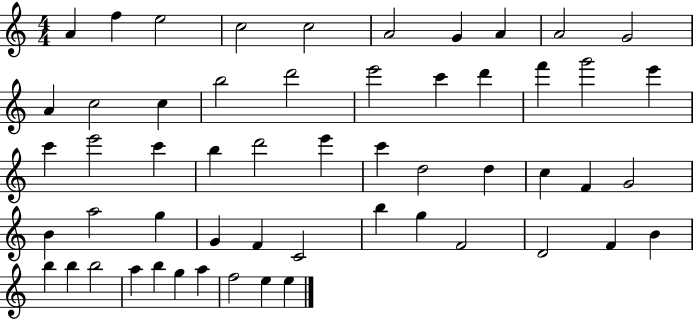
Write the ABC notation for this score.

X:1
T:
M:4/4
L:1/8
K:C
A2 f2 e4 | c4 c4 | A4 G2 A2 | A4 G4 |
A2 c4 c2 | b4 d'4 | e'4 c'2 d'2 | f'2 g'4 e'2 |
c'2 e'4 c'2 | b2 d'4 e'2 | c'2 d4 d2 | c2 F2 G4 |
B2 a4 g2 | G2 F2 C4 | b2 g2 F4 | D4 F2 B2 |
b2 b2 b4 | a2 b2 g2 a2 | f4 e2 e2 |]